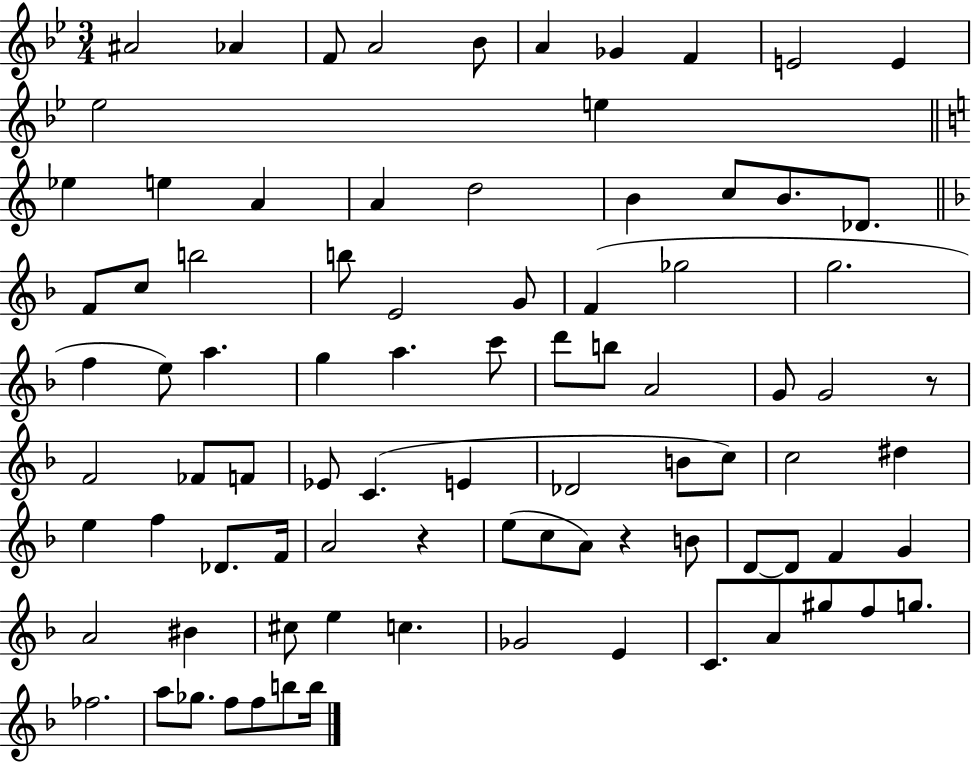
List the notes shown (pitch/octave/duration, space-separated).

A#4/h Ab4/q F4/e A4/h Bb4/e A4/q Gb4/q F4/q E4/h E4/q Eb5/h E5/q Eb5/q E5/q A4/q A4/q D5/h B4/q C5/e B4/e. Db4/e. F4/e C5/e B5/h B5/e E4/h G4/e F4/q Gb5/h G5/h. F5/q E5/e A5/q. G5/q A5/q. C6/e D6/e B5/e A4/h G4/e G4/h R/e F4/h Fb4/e F4/e Eb4/e C4/q. E4/q Db4/h B4/e C5/e C5/h D#5/q E5/q F5/q Db4/e. F4/s A4/h R/q E5/e C5/e A4/e R/q B4/e D4/e D4/e F4/q G4/q A4/h B#4/q C#5/e E5/q C5/q. Gb4/h E4/q C4/e. A4/e G#5/e F5/e G5/e. Fb5/h. A5/e Gb5/e. F5/e F5/e B5/e B5/s